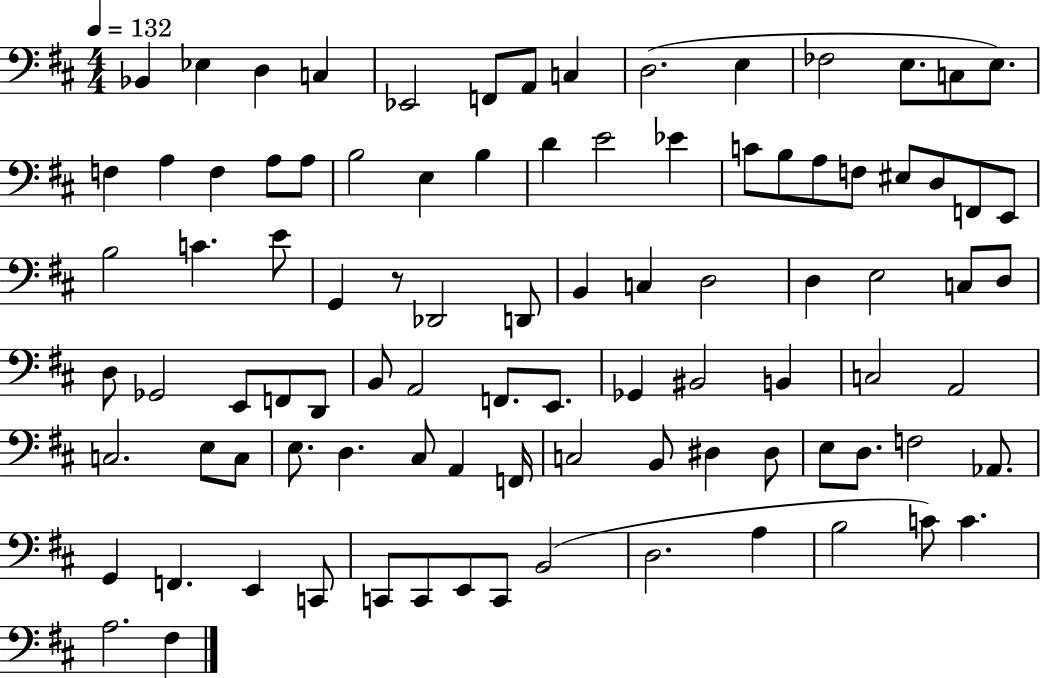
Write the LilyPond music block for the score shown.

{
  \clef bass
  \numericTimeSignature
  \time 4/4
  \key d \major
  \tempo 4 = 132
  bes,4 ees4 d4 c4 | ees,2 f,8 a,8 c4 | d2.( e4 | fes2 e8. c8 e8.) | \break f4 a4 f4 a8 a8 | b2 e4 b4 | d'4 e'2 ees'4 | c'8 b8 a8 f8 eis8 d8 f,8 e,8 | \break b2 c'4. e'8 | g,4 r8 des,2 d,8 | b,4 c4 d2 | d4 e2 c8 d8 | \break d8 ges,2 e,8 f,8 d,8 | b,8 a,2 f,8. e,8. | ges,4 bis,2 b,4 | c2 a,2 | \break c2. e8 c8 | e8. d4. cis8 a,4 f,16 | c2 b,8 dis4 dis8 | e8 d8. f2 aes,8. | \break g,4 f,4. e,4 c,8 | c,8 c,8 e,8 c,8 b,2( | d2. a4 | b2 c'8) c'4. | \break a2. fis4 | \bar "|."
}